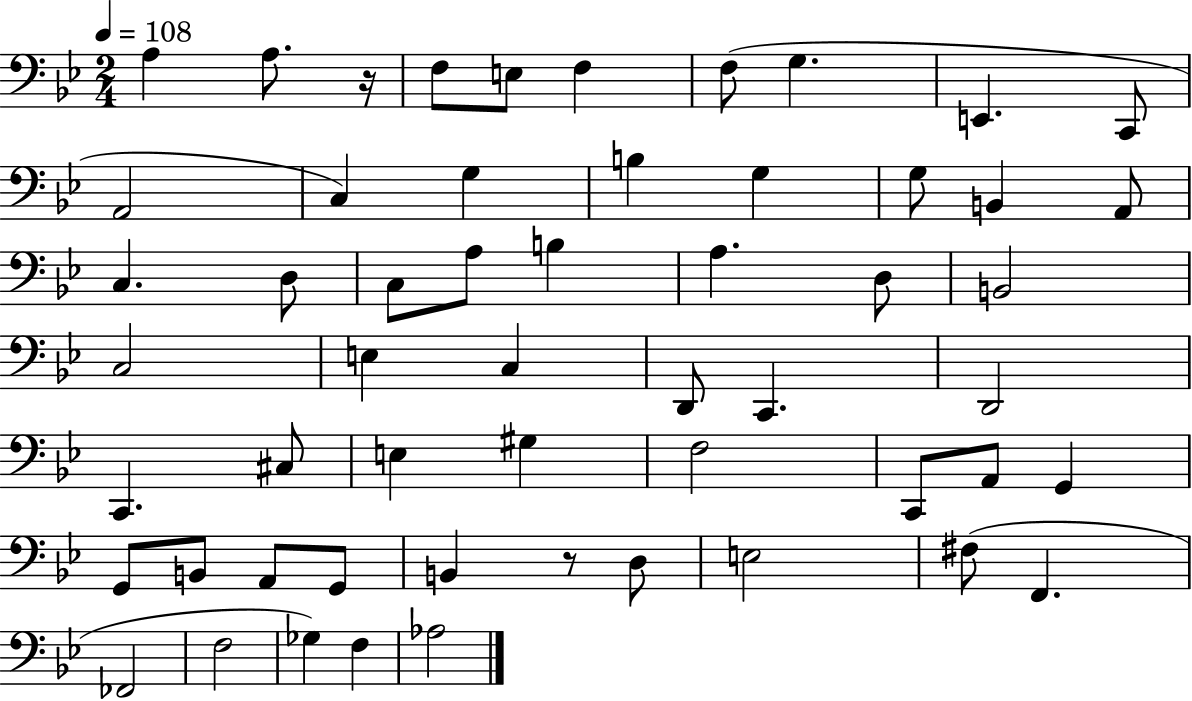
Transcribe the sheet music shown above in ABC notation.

X:1
T:
M:2/4
L:1/8
Q:1/4=108
K:Bb clef=bass
A,2 A,3/2 z/2 | F, =E, F,2 | (F, G,3 | =E,,3 C,, |
A,,4 | C,2) G,2 | =B,2 G,2 | G, =B,,2 A,, |
C,3 D, | C, A, =B,2 | A,3 D, | =B,,4 |
C,4 | =E,2 C,2 | D,, C,,3 | D,,4 |
C,,3 ^C, | =E,2 ^G,2 | F,4 | C,, A,, G,,2 |
G,, =B,, A,, G,, | =B,,2 z D, | =E,4 | (^F, =F,,3 |
_F,,4 | F,4 | _G,2) F,2 | _A,4 |]